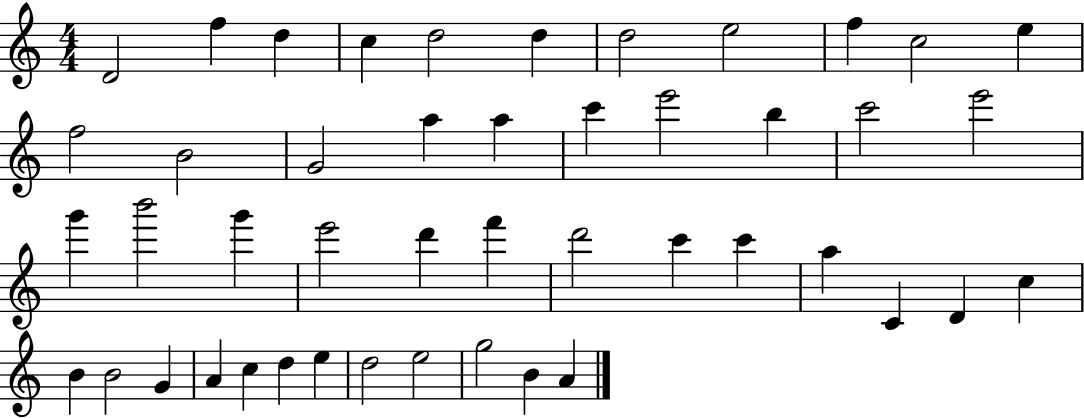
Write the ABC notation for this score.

X:1
T:
M:4/4
L:1/8
K:C
D4 f2 d2 | c2 d4 d2 | d4 e4 | f2 c4 e2 |
f4 B4 | G4 a2 a2 | c'2 e'4 b2 | c'4 e'4 |
g'2 b'4 g'2 | e'4 d'2 f'2 | d'4 c'2 c'2 | a2 C2 D2 c2 |
B2 B4 G2 | A2 c2 d2 e2 | d4 e4 | g4 B2 A2 |]